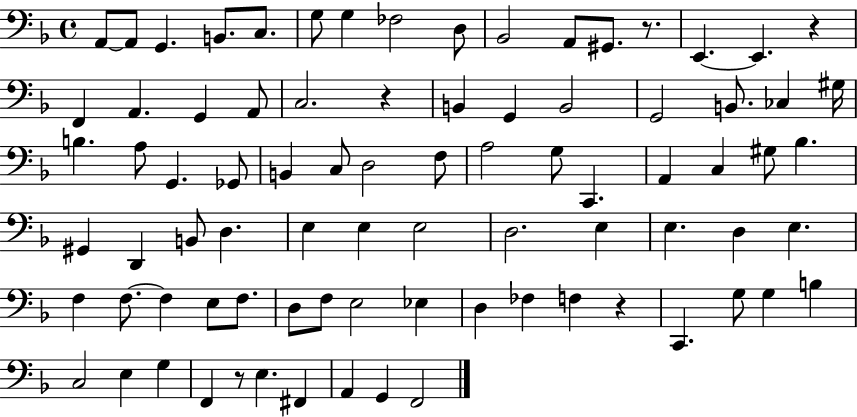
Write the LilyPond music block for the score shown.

{
  \clef bass
  \time 4/4
  \defaultTimeSignature
  \key f \major
  a,8~ a,8 g,4. b,8. c8. | g8 g4 fes2 d8 | bes,2 a,8 gis,8. r8. | e,4.~ e,4. r4 | \break f,4 a,4. g,4 a,8 | c2. r4 | b,4 g,4 b,2 | g,2 b,8. ces4 gis16 | \break b4. a8 g,4. ges,8 | b,4 c8 d2 f8 | a2 g8 c,4. | a,4 c4 gis8 bes4. | \break gis,4 d,4 b,8 d4. | e4 e4 e2 | d2. e4 | e4. d4 e4. | \break f4 f8.~ f4 e8 f8. | d8 f8 e2 ees4 | d4 fes4 f4 r4 | c,4. g8 g4 b4 | \break c2 e4 g4 | f,4 r8 e4. fis,4 | a,4 g,4 f,2 | \bar "|."
}